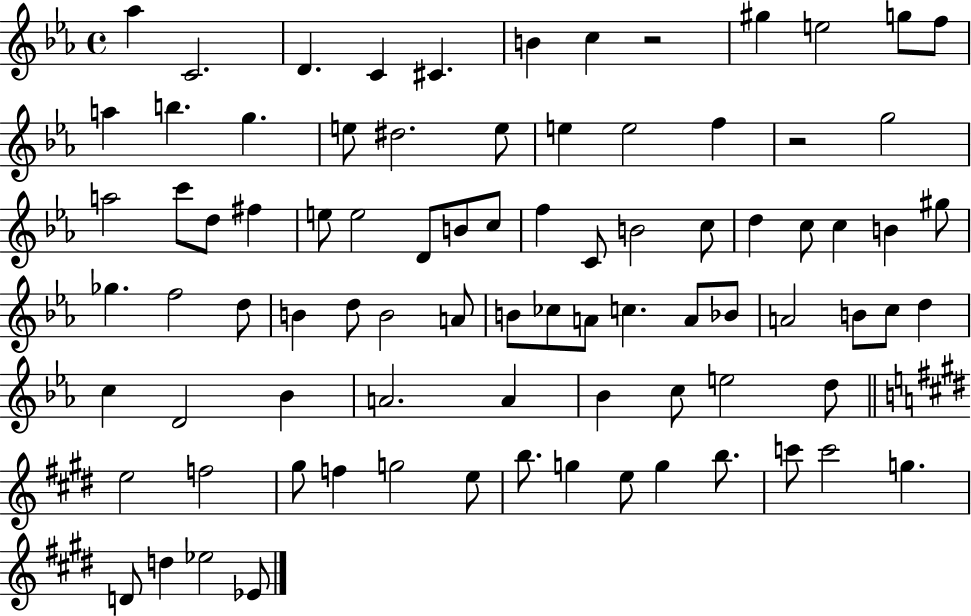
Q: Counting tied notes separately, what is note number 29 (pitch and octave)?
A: B4